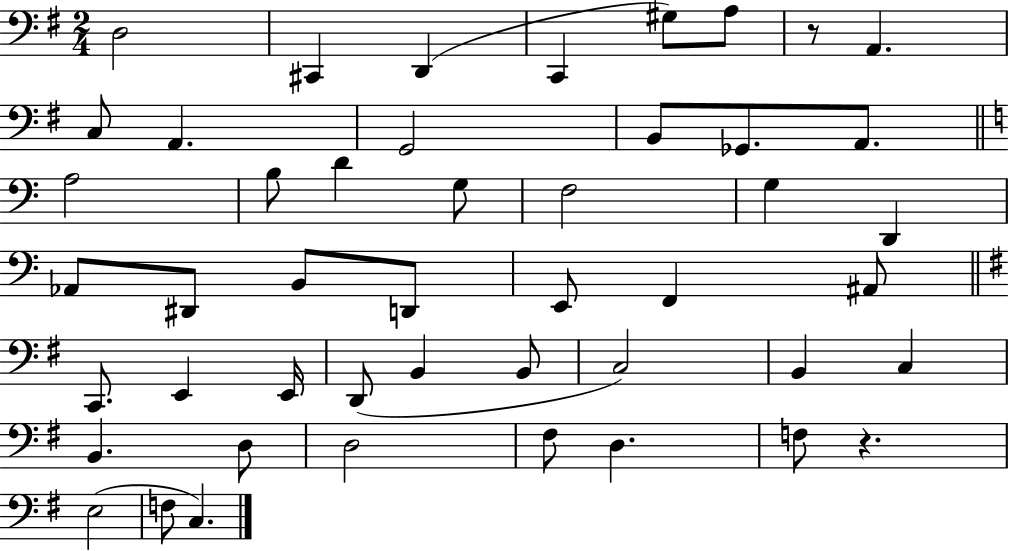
{
  \clef bass
  \numericTimeSignature
  \time 2/4
  \key g \major
  d2 | cis,4 d,4( | c,4 gis8) a8 | r8 a,4. | \break c8 a,4. | g,2 | b,8 ges,8. a,8. | \bar "||" \break \key c \major a2 | b8 d'4 g8 | f2 | g4 d,4 | \break aes,8 dis,8 b,8 d,8 | e,8 f,4 ais,8 | \bar "||" \break \key g \major c,8. e,4 e,16 | d,8( b,4 b,8 | c2) | b,4 c4 | \break b,4. d8 | d2 | fis8 d4. | f8 r4. | \break e2( | f8 c4.) | \bar "|."
}